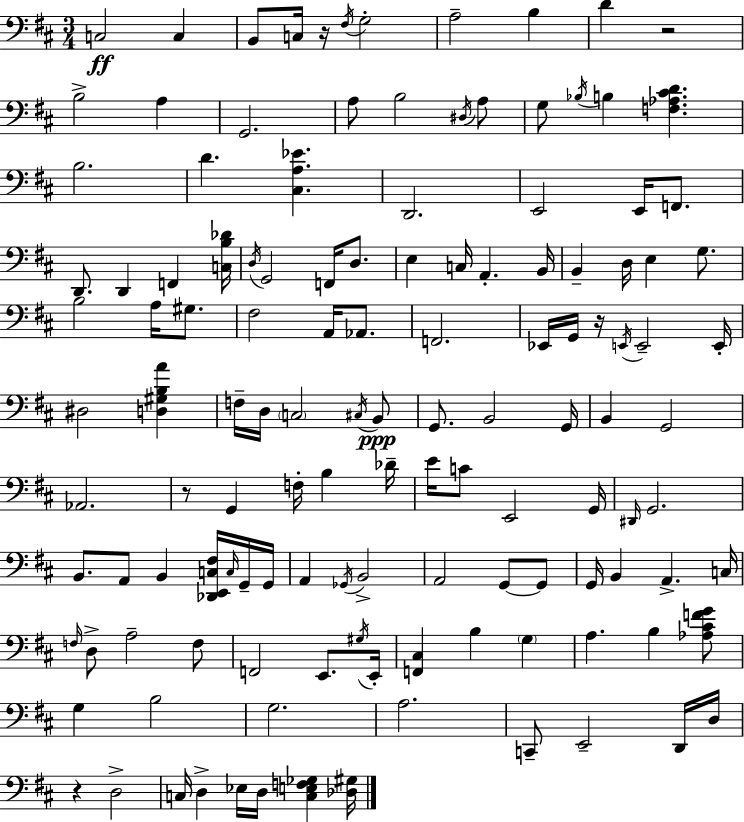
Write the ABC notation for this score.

X:1
T:
M:3/4
L:1/8
K:D clef=bass
!ff!=C,4 =C,2 | B,, =C,/2 z/2 {/F,/2} .G,4 | !tenuto!A,4 B,2 | D2 z4 |
!accent!B,4 A,2 | G,,6 | A, B,4 {/^D,/2} A, | G, {/_B,/2} =B,2 [=F,_A,CD]3 |
B,6 | D3 [C,A,_E]3 | D,,6 | E,,4 E,,/2 =F,,3/2 |
D,,3/2 D,,2 =F,,2 [=C,B,_D]/2 | {/D,/2} G,,4 =F,,/2 D,3/2 | E,2 =C,/2 .A,,3 B,,/2 | !tenuto!B,,2 D,/2 E,2 G,3/2 |
B,4 A,/2 ^G,3/2 | F,4 A,,/2 _A,,3/2 | =F,,6 | _E,,/2 G,,/2 z/2 {/=E,,/2} !tenuto!=E,,4 .=E,,/2 |
^D,4 [=D,^G,B,A]2 | !tenuto!=F,/2 D,/2 =C,4 {/^C,/2} !ppp!B,, | G,,3/2 B,,4 G,,/2 | B,,2 G,,4 |
_A,,6 | z G,,2 .=F,/2 B,2 !tenuto!_D/2 | E/2 =C E,,4 G,,/2 | {^D,,/2} G,,6 |
B,,3/2 A,, B,,2 [_D,,E,,=C,F,]/2 {=C,/2} !tenuto!G,,/2 G,,/2 | A,,2 {/_G,,/2} !accent!B,,4 | A,,4 G,,- G,, | G,,/2 B,,2 !accent!A,,3 =C,/2 |
{=F,/2} !accent!D, !tenuto!A,4 =F, | =F,,4 E,,3/2 {/^G,/2} .E,,/2 | [=F,,C,]2 B,2 G,2 | A,3 B,2 [_A,C=FG] |
G,2 B,4 | G,6 | A,6 | !tenuto!=C,, !tenuto!E,,4 D,,/2 D,/2 |
z2 !accent!D,4 | =C,/2 !accent!D,2 _E,/2 D,/2 [=C,=E,=F,_G,]2 [_D,^G,]/2 |]